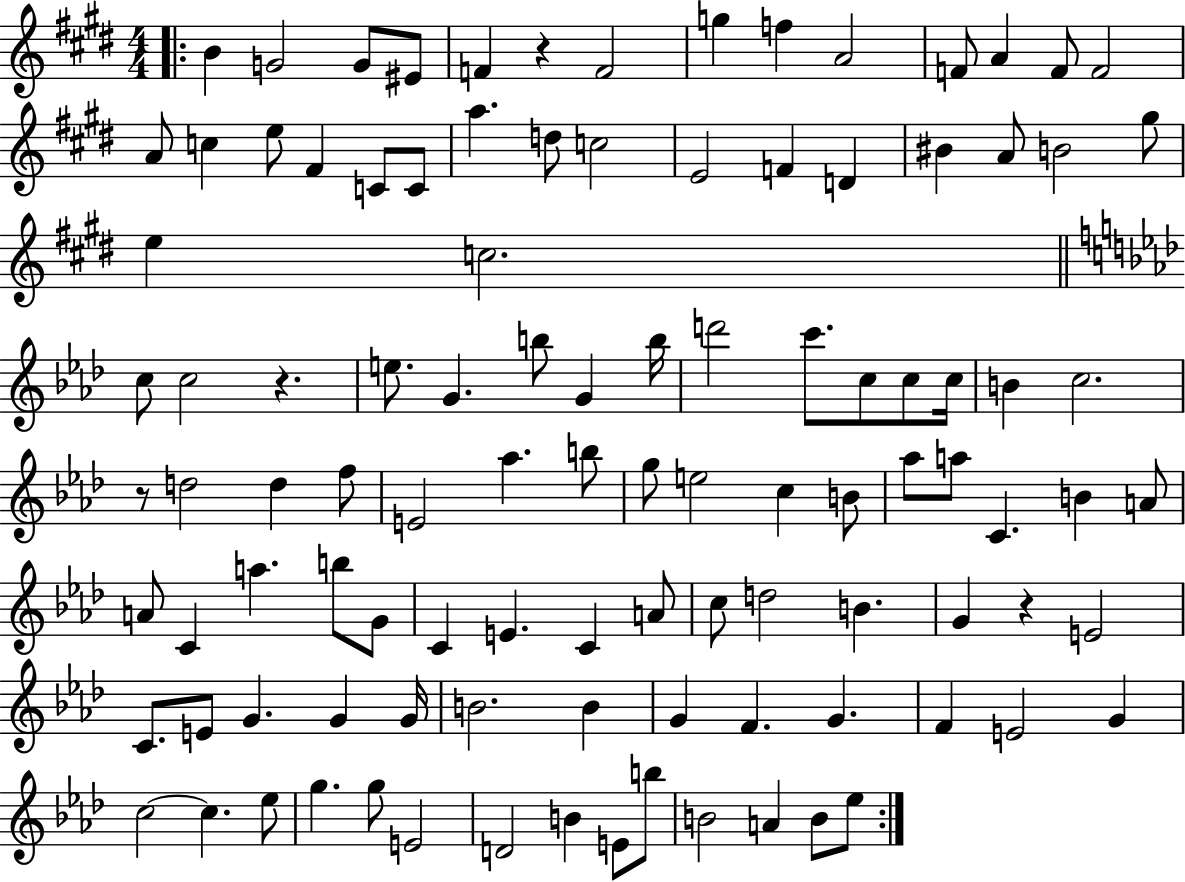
X:1
T:
M:4/4
L:1/8
K:E
|: B2 =G4 =G ^E | =F2 z2 =F4 | =g2 =f2 A4 | =F A2 =F =F4 |
A =c2 e F2 =C =C | a3 =d =c4 | E4 =F2 =D2 | ^B2 A =B4 g |
e2 =c6 ||
K:Fm
c c4 z3 | =e3/2 G3 =b G2 =b/2 | =d'4 c'3/2 c c c/2 | =B2 c6 |
z =d4 =d2 f | =E4 a3 =b | g =e4 c2 =B | a =a C3 =B2 =A |
=A C2 =a3 =b G | C2 =E3 C2 =A | c =d4 =B3 | G2 z2 =E4 |
C3/2 =E G3 G2 G/2 | =B6 =B2 | G2 F3 G3 | F2 =E4 G2 |
c4- c3 e | g3 g =E4 | =D4 =B2 =E =b | =B4 =A2 =B e :|